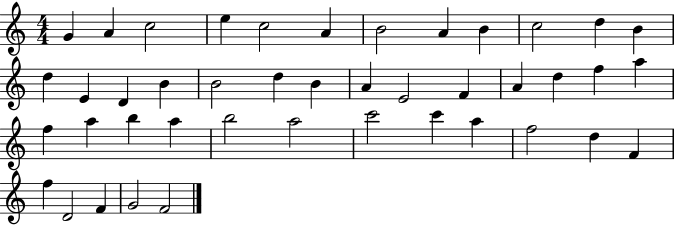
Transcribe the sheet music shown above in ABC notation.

X:1
T:
M:4/4
L:1/8
K:C
G2 A2 c4 | e2 c4 A2 | B4 A2 B2 | c4 d2 B2 |
d2 E2 D2 B2 | B4 d2 B2 | A2 E4 F2 | A2 d2 f2 a2 |
f2 a2 b2 a2 | b4 a4 | c'4 c'2 a2 | f4 d2 F2 |
f2 D4 F2 | G4 F4 |]